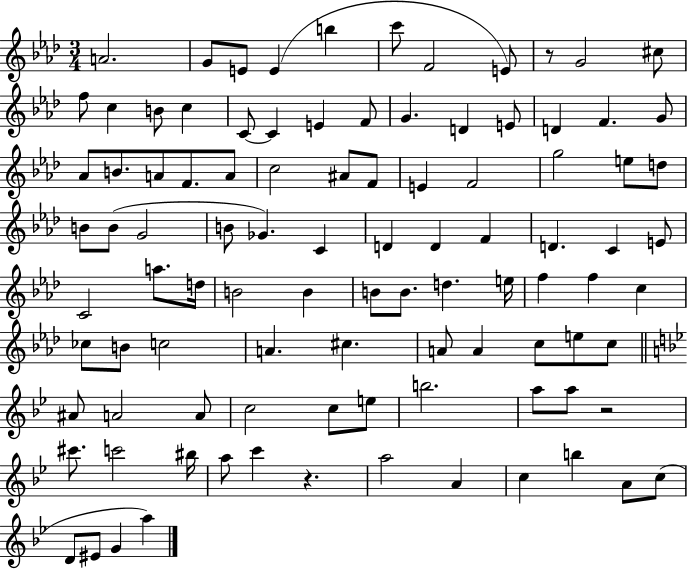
A4/h. G4/e E4/e E4/q B5/q C6/e F4/h E4/e R/e G4/h C#5/e F5/e C5/q B4/e C5/q C4/e C4/q E4/q F4/e G4/q. D4/q E4/e D4/q F4/q. G4/e Ab4/e B4/e. A4/e F4/e. A4/e C5/h A#4/e F4/e E4/q F4/h G5/h E5/e D5/e B4/e B4/e G4/h B4/e Gb4/q. C4/q D4/q D4/q F4/q D4/q. C4/q E4/e C4/h A5/e. D5/s B4/h B4/q B4/e B4/e. D5/q. E5/s F5/q F5/q C5/q Cb5/e B4/e C5/h A4/q. C#5/q. A4/e A4/q C5/e E5/e C5/e A#4/e A4/h A4/e C5/h C5/e E5/e B5/h. A5/e A5/e R/h C#6/e. C6/h B#5/s A5/e C6/q R/q. A5/h A4/q C5/q B5/q A4/e C5/e D4/e E#4/e G4/q A5/q